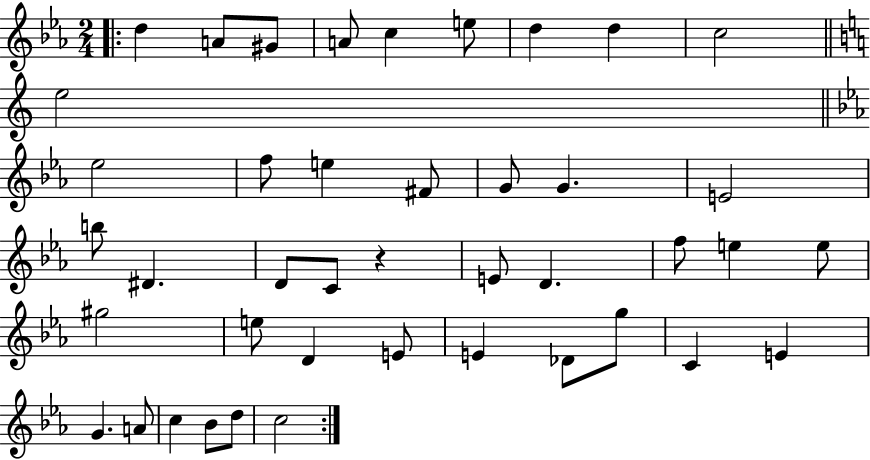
{
  \clef treble
  \numericTimeSignature
  \time 2/4
  \key ees \major
  \repeat volta 2 { \bar ".|:" d''4 a'8 gis'8 | a'8 c''4 e''8 | d''4 d''4 | c''2 | \break \bar "||" \break \key a \minor e''2 | \bar "||" \break \key c \minor ees''2 | f''8 e''4 fis'8 | g'8 g'4. | e'2 | \break b''8 dis'4. | d'8 c'8 r4 | e'8 d'4. | f''8 e''4 e''8 | \break gis''2 | e''8 d'4 e'8 | e'4 des'8 g''8 | c'4 e'4 | \break g'4. a'8 | c''4 bes'8 d''8 | c''2 | }
}